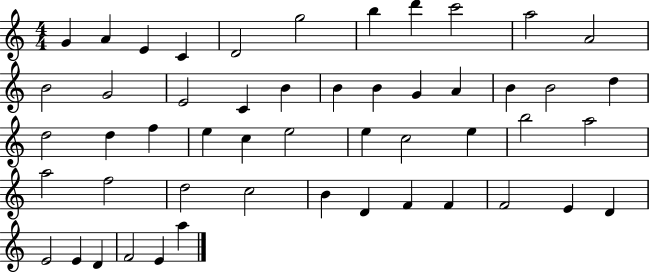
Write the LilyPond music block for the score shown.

{
  \clef treble
  \numericTimeSignature
  \time 4/4
  \key c \major
  g'4 a'4 e'4 c'4 | d'2 g''2 | b''4 d'''4 c'''2 | a''2 a'2 | \break b'2 g'2 | e'2 c'4 b'4 | b'4 b'4 g'4 a'4 | b'4 b'2 d''4 | \break d''2 d''4 f''4 | e''4 c''4 e''2 | e''4 c''2 e''4 | b''2 a''2 | \break a''2 f''2 | d''2 c''2 | b'4 d'4 f'4 f'4 | f'2 e'4 d'4 | \break e'2 e'4 d'4 | f'2 e'4 a''4 | \bar "|."
}